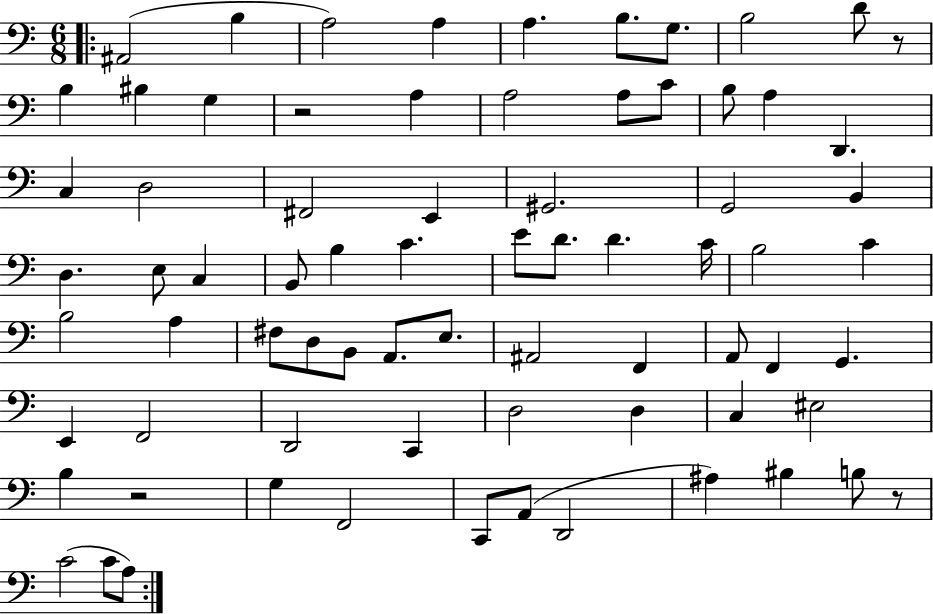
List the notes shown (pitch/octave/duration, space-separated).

A#2/h B3/q A3/h A3/q A3/q. B3/e. G3/e. B3/h D4/e R/e B3/q B#3/q G3/q R/h A3/q A3/h A3/e C4/e B3/e A3/q D2/q. C3/q D3/h F#2/h E2/q G#2/h. G2/h B2/q D3/q. E3/e C3/q B2/e B3/q C4/q. E4/e D4/e. D4/q. C4/s B3/h C4/q B3/h A3/q F#3/e D3/e B2/e A2/e. E3/e. A#2/h F2/q A2/e F2/q G2/q. E2/q F2/h D2/h C2/q D3/h D3/q C3/q E#3/h B3/q R/h G3/q F2/h C2/e A2/e D2/h A#3/q B#3/q B3/e R/e C4/h C4/e A3/e